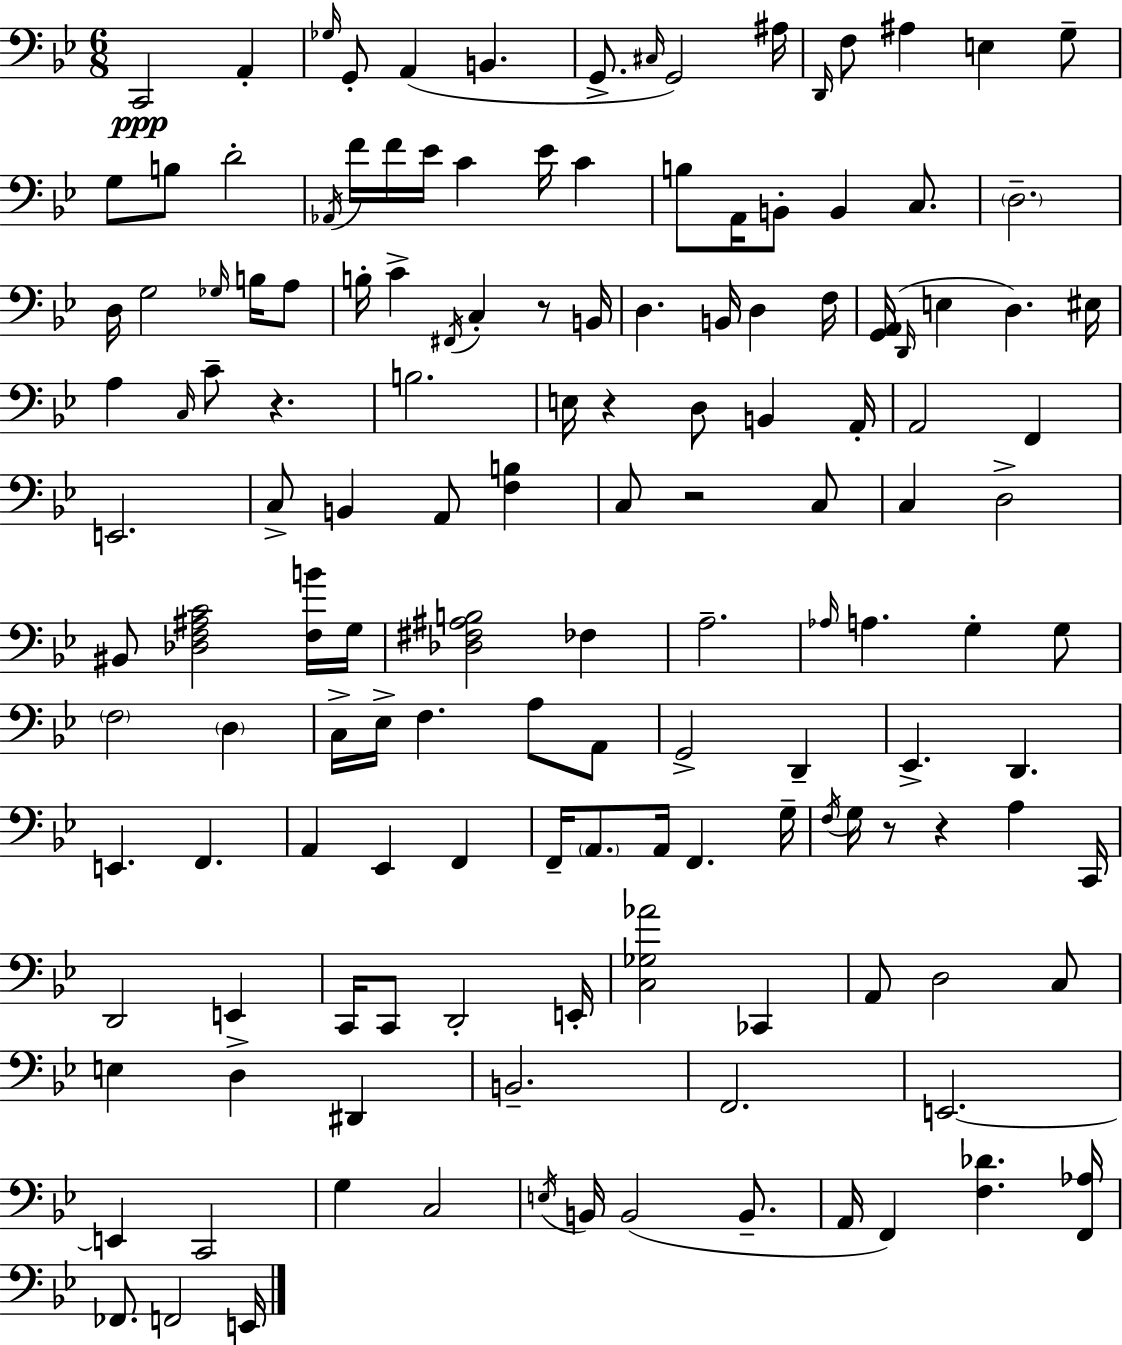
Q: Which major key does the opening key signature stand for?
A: Bb major